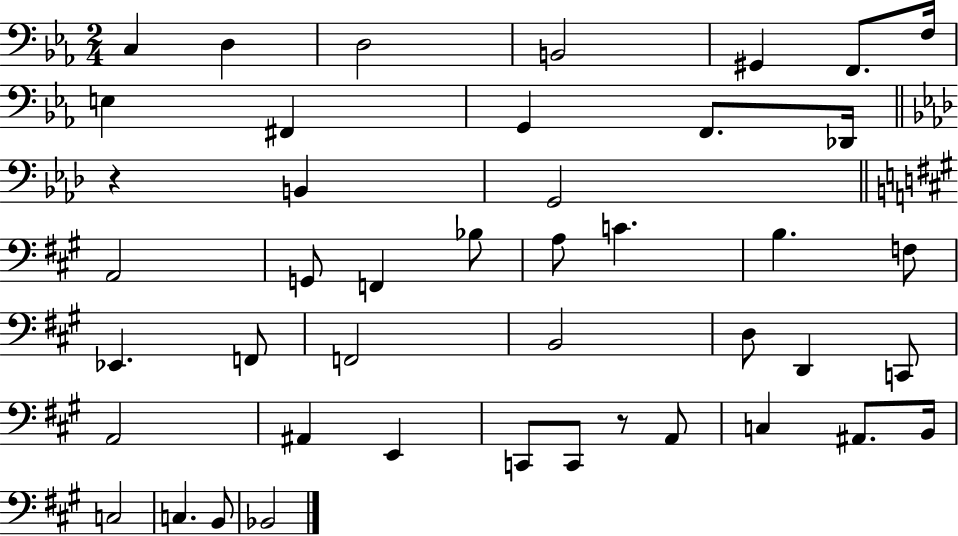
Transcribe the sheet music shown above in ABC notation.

X:1
T:
M:2/4
L:1/8
K:Eb clef=bass
C,2 D,2 | D,4 | =B,,4 | ^G,,2 F,,3/2 F,/2 |
=E,2 ^F,,2 | G,,2 F,,3/2 _D,,/2 ||
K:Fm clef=bass
z2 =B,,2 | G,,4 ||
K:A clef=bass
A,,4 | =G,, =F,,2 _B, | A, =C3 | B,3 =F, |
_E,,3 =F,, | =F,,4 | B,,4 | D, D,,2 =C,, |
A,,4 | ^A,,2 E,,2 | =C,, =C,, z A,, | =C,2 ^A,,3/2 B,,/2 |
=C,4 | =C,3 B,, | _B,,4 |]